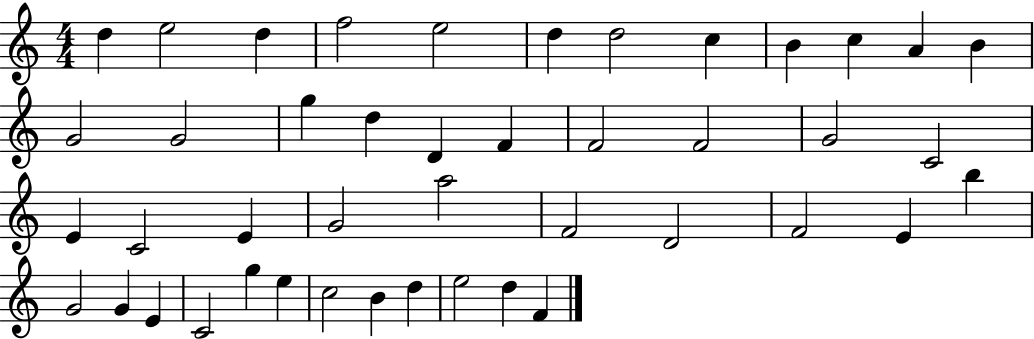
X:1
T:
M:4/4
L:1/8
K:C
d2 e4 d2 | f4 e4 | d2 d4 c2 | B2 c2 A2 B2 |
G4 G4 | g2 d2 D2 F2 | F4 F4 | G4 C4 |
E2 C4 E2 | G4 a4 | F4 D4 | F4 E2 b2 |
G4 G2 E2 | C4 g2 e2 | c4 B2 d2 | e4 d2 F2 |]